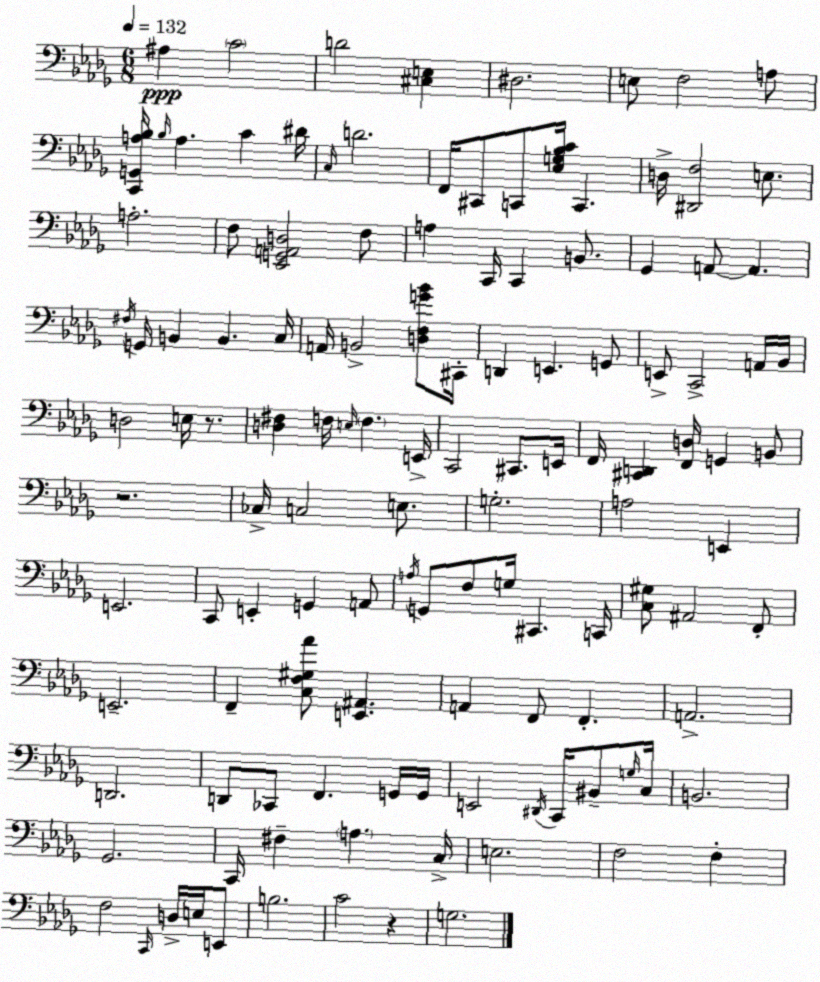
X:1
T:
M:6/8
L:1/8
Q:1/4=132
K:Bbm clef=bass
!ppp!^A,2 C4 | =D4 [^C,=E,]2 | ^D,6 | =E, F,4 =A, |
[C,,=G,,=A,B,]/2 {B,/2} =A,3 C2 ^D/2 | {C,/2} =D6 | F,,/2 ^C,, =C,, [E,=G,B,=C]/2 =C,,3 | !accent!=D,/2 [^D,,F,]4 =E,3/2 |
.=A,6 | F, [E,,=G,,=A,,=D,]4 F, | =A,2 C,,/2 C,,2 =B,,3/2 | G,,2 =A,,- =A,,3 |
{/^F,/2} =G,,/2 =B,,2 =B,,3 C,/2 | =A,,/2 !accent!=B,,4 [=D,F,=G_B] .^C,,/2 | =D,,2 =E,,3 =G,, | !accent!=E,, !accent!C,,4 =A,,/2 B,,/2 |
=D,4 =E,/2 z3/2 | [=D,^F,]2 =F,/2 {=E,/2} =F,3 !accent!=E,,/2 | C,,4 ^C,,3/2 =E,,/2 | F,,/2 [^C,,=D,,]2 [F,,=D,]/2 =G,,2 =B,, |
z6 | !accent!_C,/2 =C,4 =E,3/2 | .=G,6 | =A,4 =E,,2 |
=E,,6 | C,, .=E,,2 =G,,2 =A,, | {/=A,/2} =G,, F, =G,/2 ^C,,3 =C,,/2 | [C,^G,] ^A,,4 .F,, |
!tenuto!=E,,6 | !tenuto!F,,2 [C,F,^G,A] [=E,,^A,,]3 | =A,,2 F,, .F,,3 | !accent!=A,,6 |
=D,,6 | =D,, _C,, F,,3 =G,,/2 =G,,/2 | =E,,4 {/^D,,/2} C,,/2 !tenuto!^B,, {=G,/2} C,/2 | =B,,6 |
G,,6 | C,,/2 !tenuto!^F,2 =A,3 !accent!C,/2 | =E,6 | F,4 .F,2 |
F,4 {C,,/2} !accent!=D,/2 =E,/2 =E,, | =B,6 | C4 z2 | =G,6 |]